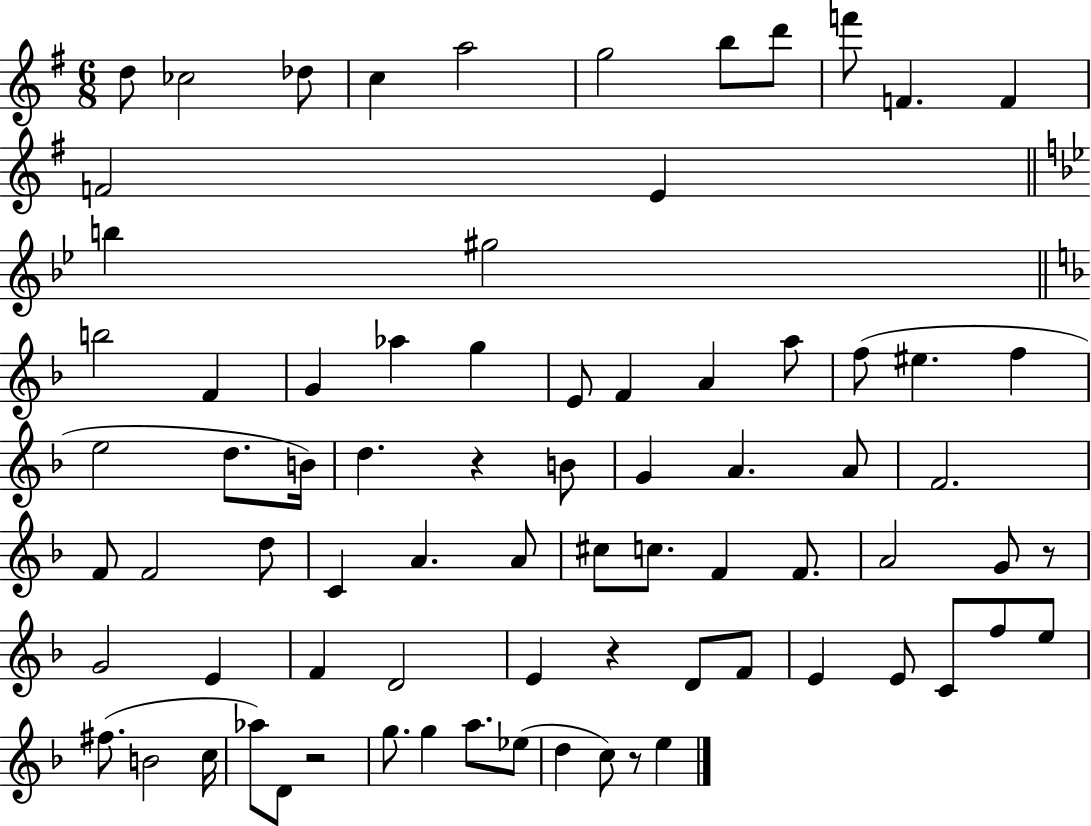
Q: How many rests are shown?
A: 5